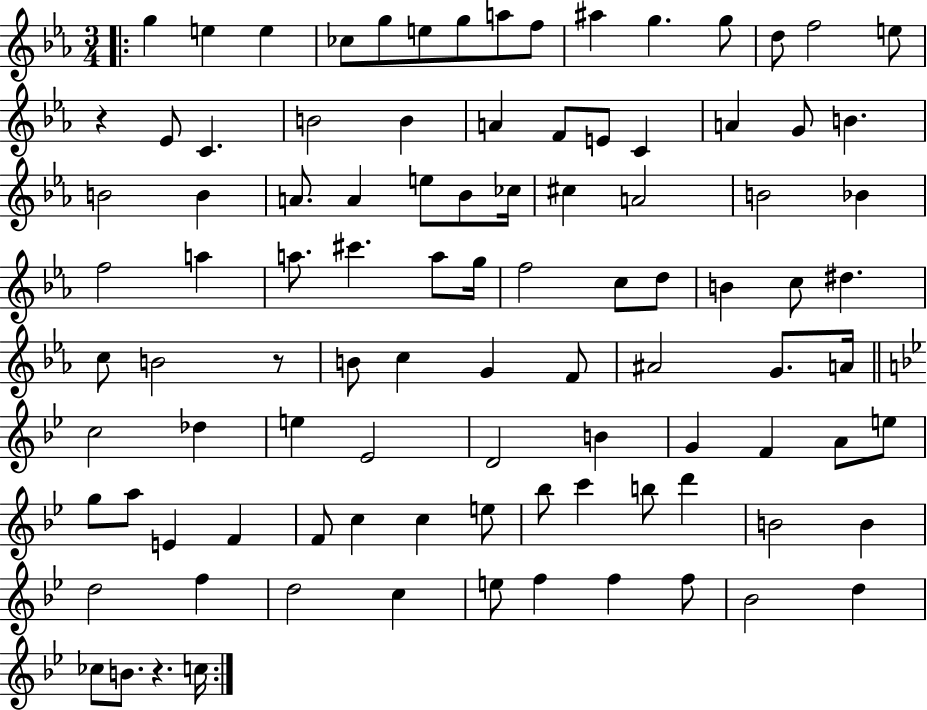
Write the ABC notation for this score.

X:1
T:
M:3/4
L:1/8
K:Eb
|: g2 =e2 =e2 | _c g =e g =a f | ^a2 g3 g | d f4 =e |
z2 E C3 | =B4 =B2 | =A2 F =E C2 | =A2 G =B3 |
=B4 =B2 | =A3/2 =A2 =e B _c/2 | ^c2 =A4 | =B4 _B2 |
f4 =a2 | =a3/2 ^c'3 =a g/2 | f4 c d | =B2 c ^d3 |
c =B4 z | =B c2 G2 F | ^A4 G3/2 =A/2 ||
K:Bb
c4 _d2 | =e2 _E4 | D4 =B2 | G2 F2 A =e |
g a =E2 F2 | F c2 c2 =e | b c'2 =b d'2 | =B4 =B2 |
d4 f2 | d4 c2 | =e f2 f2 f | B4 d2 |
_c =B3/2 z3 =c/2 :|